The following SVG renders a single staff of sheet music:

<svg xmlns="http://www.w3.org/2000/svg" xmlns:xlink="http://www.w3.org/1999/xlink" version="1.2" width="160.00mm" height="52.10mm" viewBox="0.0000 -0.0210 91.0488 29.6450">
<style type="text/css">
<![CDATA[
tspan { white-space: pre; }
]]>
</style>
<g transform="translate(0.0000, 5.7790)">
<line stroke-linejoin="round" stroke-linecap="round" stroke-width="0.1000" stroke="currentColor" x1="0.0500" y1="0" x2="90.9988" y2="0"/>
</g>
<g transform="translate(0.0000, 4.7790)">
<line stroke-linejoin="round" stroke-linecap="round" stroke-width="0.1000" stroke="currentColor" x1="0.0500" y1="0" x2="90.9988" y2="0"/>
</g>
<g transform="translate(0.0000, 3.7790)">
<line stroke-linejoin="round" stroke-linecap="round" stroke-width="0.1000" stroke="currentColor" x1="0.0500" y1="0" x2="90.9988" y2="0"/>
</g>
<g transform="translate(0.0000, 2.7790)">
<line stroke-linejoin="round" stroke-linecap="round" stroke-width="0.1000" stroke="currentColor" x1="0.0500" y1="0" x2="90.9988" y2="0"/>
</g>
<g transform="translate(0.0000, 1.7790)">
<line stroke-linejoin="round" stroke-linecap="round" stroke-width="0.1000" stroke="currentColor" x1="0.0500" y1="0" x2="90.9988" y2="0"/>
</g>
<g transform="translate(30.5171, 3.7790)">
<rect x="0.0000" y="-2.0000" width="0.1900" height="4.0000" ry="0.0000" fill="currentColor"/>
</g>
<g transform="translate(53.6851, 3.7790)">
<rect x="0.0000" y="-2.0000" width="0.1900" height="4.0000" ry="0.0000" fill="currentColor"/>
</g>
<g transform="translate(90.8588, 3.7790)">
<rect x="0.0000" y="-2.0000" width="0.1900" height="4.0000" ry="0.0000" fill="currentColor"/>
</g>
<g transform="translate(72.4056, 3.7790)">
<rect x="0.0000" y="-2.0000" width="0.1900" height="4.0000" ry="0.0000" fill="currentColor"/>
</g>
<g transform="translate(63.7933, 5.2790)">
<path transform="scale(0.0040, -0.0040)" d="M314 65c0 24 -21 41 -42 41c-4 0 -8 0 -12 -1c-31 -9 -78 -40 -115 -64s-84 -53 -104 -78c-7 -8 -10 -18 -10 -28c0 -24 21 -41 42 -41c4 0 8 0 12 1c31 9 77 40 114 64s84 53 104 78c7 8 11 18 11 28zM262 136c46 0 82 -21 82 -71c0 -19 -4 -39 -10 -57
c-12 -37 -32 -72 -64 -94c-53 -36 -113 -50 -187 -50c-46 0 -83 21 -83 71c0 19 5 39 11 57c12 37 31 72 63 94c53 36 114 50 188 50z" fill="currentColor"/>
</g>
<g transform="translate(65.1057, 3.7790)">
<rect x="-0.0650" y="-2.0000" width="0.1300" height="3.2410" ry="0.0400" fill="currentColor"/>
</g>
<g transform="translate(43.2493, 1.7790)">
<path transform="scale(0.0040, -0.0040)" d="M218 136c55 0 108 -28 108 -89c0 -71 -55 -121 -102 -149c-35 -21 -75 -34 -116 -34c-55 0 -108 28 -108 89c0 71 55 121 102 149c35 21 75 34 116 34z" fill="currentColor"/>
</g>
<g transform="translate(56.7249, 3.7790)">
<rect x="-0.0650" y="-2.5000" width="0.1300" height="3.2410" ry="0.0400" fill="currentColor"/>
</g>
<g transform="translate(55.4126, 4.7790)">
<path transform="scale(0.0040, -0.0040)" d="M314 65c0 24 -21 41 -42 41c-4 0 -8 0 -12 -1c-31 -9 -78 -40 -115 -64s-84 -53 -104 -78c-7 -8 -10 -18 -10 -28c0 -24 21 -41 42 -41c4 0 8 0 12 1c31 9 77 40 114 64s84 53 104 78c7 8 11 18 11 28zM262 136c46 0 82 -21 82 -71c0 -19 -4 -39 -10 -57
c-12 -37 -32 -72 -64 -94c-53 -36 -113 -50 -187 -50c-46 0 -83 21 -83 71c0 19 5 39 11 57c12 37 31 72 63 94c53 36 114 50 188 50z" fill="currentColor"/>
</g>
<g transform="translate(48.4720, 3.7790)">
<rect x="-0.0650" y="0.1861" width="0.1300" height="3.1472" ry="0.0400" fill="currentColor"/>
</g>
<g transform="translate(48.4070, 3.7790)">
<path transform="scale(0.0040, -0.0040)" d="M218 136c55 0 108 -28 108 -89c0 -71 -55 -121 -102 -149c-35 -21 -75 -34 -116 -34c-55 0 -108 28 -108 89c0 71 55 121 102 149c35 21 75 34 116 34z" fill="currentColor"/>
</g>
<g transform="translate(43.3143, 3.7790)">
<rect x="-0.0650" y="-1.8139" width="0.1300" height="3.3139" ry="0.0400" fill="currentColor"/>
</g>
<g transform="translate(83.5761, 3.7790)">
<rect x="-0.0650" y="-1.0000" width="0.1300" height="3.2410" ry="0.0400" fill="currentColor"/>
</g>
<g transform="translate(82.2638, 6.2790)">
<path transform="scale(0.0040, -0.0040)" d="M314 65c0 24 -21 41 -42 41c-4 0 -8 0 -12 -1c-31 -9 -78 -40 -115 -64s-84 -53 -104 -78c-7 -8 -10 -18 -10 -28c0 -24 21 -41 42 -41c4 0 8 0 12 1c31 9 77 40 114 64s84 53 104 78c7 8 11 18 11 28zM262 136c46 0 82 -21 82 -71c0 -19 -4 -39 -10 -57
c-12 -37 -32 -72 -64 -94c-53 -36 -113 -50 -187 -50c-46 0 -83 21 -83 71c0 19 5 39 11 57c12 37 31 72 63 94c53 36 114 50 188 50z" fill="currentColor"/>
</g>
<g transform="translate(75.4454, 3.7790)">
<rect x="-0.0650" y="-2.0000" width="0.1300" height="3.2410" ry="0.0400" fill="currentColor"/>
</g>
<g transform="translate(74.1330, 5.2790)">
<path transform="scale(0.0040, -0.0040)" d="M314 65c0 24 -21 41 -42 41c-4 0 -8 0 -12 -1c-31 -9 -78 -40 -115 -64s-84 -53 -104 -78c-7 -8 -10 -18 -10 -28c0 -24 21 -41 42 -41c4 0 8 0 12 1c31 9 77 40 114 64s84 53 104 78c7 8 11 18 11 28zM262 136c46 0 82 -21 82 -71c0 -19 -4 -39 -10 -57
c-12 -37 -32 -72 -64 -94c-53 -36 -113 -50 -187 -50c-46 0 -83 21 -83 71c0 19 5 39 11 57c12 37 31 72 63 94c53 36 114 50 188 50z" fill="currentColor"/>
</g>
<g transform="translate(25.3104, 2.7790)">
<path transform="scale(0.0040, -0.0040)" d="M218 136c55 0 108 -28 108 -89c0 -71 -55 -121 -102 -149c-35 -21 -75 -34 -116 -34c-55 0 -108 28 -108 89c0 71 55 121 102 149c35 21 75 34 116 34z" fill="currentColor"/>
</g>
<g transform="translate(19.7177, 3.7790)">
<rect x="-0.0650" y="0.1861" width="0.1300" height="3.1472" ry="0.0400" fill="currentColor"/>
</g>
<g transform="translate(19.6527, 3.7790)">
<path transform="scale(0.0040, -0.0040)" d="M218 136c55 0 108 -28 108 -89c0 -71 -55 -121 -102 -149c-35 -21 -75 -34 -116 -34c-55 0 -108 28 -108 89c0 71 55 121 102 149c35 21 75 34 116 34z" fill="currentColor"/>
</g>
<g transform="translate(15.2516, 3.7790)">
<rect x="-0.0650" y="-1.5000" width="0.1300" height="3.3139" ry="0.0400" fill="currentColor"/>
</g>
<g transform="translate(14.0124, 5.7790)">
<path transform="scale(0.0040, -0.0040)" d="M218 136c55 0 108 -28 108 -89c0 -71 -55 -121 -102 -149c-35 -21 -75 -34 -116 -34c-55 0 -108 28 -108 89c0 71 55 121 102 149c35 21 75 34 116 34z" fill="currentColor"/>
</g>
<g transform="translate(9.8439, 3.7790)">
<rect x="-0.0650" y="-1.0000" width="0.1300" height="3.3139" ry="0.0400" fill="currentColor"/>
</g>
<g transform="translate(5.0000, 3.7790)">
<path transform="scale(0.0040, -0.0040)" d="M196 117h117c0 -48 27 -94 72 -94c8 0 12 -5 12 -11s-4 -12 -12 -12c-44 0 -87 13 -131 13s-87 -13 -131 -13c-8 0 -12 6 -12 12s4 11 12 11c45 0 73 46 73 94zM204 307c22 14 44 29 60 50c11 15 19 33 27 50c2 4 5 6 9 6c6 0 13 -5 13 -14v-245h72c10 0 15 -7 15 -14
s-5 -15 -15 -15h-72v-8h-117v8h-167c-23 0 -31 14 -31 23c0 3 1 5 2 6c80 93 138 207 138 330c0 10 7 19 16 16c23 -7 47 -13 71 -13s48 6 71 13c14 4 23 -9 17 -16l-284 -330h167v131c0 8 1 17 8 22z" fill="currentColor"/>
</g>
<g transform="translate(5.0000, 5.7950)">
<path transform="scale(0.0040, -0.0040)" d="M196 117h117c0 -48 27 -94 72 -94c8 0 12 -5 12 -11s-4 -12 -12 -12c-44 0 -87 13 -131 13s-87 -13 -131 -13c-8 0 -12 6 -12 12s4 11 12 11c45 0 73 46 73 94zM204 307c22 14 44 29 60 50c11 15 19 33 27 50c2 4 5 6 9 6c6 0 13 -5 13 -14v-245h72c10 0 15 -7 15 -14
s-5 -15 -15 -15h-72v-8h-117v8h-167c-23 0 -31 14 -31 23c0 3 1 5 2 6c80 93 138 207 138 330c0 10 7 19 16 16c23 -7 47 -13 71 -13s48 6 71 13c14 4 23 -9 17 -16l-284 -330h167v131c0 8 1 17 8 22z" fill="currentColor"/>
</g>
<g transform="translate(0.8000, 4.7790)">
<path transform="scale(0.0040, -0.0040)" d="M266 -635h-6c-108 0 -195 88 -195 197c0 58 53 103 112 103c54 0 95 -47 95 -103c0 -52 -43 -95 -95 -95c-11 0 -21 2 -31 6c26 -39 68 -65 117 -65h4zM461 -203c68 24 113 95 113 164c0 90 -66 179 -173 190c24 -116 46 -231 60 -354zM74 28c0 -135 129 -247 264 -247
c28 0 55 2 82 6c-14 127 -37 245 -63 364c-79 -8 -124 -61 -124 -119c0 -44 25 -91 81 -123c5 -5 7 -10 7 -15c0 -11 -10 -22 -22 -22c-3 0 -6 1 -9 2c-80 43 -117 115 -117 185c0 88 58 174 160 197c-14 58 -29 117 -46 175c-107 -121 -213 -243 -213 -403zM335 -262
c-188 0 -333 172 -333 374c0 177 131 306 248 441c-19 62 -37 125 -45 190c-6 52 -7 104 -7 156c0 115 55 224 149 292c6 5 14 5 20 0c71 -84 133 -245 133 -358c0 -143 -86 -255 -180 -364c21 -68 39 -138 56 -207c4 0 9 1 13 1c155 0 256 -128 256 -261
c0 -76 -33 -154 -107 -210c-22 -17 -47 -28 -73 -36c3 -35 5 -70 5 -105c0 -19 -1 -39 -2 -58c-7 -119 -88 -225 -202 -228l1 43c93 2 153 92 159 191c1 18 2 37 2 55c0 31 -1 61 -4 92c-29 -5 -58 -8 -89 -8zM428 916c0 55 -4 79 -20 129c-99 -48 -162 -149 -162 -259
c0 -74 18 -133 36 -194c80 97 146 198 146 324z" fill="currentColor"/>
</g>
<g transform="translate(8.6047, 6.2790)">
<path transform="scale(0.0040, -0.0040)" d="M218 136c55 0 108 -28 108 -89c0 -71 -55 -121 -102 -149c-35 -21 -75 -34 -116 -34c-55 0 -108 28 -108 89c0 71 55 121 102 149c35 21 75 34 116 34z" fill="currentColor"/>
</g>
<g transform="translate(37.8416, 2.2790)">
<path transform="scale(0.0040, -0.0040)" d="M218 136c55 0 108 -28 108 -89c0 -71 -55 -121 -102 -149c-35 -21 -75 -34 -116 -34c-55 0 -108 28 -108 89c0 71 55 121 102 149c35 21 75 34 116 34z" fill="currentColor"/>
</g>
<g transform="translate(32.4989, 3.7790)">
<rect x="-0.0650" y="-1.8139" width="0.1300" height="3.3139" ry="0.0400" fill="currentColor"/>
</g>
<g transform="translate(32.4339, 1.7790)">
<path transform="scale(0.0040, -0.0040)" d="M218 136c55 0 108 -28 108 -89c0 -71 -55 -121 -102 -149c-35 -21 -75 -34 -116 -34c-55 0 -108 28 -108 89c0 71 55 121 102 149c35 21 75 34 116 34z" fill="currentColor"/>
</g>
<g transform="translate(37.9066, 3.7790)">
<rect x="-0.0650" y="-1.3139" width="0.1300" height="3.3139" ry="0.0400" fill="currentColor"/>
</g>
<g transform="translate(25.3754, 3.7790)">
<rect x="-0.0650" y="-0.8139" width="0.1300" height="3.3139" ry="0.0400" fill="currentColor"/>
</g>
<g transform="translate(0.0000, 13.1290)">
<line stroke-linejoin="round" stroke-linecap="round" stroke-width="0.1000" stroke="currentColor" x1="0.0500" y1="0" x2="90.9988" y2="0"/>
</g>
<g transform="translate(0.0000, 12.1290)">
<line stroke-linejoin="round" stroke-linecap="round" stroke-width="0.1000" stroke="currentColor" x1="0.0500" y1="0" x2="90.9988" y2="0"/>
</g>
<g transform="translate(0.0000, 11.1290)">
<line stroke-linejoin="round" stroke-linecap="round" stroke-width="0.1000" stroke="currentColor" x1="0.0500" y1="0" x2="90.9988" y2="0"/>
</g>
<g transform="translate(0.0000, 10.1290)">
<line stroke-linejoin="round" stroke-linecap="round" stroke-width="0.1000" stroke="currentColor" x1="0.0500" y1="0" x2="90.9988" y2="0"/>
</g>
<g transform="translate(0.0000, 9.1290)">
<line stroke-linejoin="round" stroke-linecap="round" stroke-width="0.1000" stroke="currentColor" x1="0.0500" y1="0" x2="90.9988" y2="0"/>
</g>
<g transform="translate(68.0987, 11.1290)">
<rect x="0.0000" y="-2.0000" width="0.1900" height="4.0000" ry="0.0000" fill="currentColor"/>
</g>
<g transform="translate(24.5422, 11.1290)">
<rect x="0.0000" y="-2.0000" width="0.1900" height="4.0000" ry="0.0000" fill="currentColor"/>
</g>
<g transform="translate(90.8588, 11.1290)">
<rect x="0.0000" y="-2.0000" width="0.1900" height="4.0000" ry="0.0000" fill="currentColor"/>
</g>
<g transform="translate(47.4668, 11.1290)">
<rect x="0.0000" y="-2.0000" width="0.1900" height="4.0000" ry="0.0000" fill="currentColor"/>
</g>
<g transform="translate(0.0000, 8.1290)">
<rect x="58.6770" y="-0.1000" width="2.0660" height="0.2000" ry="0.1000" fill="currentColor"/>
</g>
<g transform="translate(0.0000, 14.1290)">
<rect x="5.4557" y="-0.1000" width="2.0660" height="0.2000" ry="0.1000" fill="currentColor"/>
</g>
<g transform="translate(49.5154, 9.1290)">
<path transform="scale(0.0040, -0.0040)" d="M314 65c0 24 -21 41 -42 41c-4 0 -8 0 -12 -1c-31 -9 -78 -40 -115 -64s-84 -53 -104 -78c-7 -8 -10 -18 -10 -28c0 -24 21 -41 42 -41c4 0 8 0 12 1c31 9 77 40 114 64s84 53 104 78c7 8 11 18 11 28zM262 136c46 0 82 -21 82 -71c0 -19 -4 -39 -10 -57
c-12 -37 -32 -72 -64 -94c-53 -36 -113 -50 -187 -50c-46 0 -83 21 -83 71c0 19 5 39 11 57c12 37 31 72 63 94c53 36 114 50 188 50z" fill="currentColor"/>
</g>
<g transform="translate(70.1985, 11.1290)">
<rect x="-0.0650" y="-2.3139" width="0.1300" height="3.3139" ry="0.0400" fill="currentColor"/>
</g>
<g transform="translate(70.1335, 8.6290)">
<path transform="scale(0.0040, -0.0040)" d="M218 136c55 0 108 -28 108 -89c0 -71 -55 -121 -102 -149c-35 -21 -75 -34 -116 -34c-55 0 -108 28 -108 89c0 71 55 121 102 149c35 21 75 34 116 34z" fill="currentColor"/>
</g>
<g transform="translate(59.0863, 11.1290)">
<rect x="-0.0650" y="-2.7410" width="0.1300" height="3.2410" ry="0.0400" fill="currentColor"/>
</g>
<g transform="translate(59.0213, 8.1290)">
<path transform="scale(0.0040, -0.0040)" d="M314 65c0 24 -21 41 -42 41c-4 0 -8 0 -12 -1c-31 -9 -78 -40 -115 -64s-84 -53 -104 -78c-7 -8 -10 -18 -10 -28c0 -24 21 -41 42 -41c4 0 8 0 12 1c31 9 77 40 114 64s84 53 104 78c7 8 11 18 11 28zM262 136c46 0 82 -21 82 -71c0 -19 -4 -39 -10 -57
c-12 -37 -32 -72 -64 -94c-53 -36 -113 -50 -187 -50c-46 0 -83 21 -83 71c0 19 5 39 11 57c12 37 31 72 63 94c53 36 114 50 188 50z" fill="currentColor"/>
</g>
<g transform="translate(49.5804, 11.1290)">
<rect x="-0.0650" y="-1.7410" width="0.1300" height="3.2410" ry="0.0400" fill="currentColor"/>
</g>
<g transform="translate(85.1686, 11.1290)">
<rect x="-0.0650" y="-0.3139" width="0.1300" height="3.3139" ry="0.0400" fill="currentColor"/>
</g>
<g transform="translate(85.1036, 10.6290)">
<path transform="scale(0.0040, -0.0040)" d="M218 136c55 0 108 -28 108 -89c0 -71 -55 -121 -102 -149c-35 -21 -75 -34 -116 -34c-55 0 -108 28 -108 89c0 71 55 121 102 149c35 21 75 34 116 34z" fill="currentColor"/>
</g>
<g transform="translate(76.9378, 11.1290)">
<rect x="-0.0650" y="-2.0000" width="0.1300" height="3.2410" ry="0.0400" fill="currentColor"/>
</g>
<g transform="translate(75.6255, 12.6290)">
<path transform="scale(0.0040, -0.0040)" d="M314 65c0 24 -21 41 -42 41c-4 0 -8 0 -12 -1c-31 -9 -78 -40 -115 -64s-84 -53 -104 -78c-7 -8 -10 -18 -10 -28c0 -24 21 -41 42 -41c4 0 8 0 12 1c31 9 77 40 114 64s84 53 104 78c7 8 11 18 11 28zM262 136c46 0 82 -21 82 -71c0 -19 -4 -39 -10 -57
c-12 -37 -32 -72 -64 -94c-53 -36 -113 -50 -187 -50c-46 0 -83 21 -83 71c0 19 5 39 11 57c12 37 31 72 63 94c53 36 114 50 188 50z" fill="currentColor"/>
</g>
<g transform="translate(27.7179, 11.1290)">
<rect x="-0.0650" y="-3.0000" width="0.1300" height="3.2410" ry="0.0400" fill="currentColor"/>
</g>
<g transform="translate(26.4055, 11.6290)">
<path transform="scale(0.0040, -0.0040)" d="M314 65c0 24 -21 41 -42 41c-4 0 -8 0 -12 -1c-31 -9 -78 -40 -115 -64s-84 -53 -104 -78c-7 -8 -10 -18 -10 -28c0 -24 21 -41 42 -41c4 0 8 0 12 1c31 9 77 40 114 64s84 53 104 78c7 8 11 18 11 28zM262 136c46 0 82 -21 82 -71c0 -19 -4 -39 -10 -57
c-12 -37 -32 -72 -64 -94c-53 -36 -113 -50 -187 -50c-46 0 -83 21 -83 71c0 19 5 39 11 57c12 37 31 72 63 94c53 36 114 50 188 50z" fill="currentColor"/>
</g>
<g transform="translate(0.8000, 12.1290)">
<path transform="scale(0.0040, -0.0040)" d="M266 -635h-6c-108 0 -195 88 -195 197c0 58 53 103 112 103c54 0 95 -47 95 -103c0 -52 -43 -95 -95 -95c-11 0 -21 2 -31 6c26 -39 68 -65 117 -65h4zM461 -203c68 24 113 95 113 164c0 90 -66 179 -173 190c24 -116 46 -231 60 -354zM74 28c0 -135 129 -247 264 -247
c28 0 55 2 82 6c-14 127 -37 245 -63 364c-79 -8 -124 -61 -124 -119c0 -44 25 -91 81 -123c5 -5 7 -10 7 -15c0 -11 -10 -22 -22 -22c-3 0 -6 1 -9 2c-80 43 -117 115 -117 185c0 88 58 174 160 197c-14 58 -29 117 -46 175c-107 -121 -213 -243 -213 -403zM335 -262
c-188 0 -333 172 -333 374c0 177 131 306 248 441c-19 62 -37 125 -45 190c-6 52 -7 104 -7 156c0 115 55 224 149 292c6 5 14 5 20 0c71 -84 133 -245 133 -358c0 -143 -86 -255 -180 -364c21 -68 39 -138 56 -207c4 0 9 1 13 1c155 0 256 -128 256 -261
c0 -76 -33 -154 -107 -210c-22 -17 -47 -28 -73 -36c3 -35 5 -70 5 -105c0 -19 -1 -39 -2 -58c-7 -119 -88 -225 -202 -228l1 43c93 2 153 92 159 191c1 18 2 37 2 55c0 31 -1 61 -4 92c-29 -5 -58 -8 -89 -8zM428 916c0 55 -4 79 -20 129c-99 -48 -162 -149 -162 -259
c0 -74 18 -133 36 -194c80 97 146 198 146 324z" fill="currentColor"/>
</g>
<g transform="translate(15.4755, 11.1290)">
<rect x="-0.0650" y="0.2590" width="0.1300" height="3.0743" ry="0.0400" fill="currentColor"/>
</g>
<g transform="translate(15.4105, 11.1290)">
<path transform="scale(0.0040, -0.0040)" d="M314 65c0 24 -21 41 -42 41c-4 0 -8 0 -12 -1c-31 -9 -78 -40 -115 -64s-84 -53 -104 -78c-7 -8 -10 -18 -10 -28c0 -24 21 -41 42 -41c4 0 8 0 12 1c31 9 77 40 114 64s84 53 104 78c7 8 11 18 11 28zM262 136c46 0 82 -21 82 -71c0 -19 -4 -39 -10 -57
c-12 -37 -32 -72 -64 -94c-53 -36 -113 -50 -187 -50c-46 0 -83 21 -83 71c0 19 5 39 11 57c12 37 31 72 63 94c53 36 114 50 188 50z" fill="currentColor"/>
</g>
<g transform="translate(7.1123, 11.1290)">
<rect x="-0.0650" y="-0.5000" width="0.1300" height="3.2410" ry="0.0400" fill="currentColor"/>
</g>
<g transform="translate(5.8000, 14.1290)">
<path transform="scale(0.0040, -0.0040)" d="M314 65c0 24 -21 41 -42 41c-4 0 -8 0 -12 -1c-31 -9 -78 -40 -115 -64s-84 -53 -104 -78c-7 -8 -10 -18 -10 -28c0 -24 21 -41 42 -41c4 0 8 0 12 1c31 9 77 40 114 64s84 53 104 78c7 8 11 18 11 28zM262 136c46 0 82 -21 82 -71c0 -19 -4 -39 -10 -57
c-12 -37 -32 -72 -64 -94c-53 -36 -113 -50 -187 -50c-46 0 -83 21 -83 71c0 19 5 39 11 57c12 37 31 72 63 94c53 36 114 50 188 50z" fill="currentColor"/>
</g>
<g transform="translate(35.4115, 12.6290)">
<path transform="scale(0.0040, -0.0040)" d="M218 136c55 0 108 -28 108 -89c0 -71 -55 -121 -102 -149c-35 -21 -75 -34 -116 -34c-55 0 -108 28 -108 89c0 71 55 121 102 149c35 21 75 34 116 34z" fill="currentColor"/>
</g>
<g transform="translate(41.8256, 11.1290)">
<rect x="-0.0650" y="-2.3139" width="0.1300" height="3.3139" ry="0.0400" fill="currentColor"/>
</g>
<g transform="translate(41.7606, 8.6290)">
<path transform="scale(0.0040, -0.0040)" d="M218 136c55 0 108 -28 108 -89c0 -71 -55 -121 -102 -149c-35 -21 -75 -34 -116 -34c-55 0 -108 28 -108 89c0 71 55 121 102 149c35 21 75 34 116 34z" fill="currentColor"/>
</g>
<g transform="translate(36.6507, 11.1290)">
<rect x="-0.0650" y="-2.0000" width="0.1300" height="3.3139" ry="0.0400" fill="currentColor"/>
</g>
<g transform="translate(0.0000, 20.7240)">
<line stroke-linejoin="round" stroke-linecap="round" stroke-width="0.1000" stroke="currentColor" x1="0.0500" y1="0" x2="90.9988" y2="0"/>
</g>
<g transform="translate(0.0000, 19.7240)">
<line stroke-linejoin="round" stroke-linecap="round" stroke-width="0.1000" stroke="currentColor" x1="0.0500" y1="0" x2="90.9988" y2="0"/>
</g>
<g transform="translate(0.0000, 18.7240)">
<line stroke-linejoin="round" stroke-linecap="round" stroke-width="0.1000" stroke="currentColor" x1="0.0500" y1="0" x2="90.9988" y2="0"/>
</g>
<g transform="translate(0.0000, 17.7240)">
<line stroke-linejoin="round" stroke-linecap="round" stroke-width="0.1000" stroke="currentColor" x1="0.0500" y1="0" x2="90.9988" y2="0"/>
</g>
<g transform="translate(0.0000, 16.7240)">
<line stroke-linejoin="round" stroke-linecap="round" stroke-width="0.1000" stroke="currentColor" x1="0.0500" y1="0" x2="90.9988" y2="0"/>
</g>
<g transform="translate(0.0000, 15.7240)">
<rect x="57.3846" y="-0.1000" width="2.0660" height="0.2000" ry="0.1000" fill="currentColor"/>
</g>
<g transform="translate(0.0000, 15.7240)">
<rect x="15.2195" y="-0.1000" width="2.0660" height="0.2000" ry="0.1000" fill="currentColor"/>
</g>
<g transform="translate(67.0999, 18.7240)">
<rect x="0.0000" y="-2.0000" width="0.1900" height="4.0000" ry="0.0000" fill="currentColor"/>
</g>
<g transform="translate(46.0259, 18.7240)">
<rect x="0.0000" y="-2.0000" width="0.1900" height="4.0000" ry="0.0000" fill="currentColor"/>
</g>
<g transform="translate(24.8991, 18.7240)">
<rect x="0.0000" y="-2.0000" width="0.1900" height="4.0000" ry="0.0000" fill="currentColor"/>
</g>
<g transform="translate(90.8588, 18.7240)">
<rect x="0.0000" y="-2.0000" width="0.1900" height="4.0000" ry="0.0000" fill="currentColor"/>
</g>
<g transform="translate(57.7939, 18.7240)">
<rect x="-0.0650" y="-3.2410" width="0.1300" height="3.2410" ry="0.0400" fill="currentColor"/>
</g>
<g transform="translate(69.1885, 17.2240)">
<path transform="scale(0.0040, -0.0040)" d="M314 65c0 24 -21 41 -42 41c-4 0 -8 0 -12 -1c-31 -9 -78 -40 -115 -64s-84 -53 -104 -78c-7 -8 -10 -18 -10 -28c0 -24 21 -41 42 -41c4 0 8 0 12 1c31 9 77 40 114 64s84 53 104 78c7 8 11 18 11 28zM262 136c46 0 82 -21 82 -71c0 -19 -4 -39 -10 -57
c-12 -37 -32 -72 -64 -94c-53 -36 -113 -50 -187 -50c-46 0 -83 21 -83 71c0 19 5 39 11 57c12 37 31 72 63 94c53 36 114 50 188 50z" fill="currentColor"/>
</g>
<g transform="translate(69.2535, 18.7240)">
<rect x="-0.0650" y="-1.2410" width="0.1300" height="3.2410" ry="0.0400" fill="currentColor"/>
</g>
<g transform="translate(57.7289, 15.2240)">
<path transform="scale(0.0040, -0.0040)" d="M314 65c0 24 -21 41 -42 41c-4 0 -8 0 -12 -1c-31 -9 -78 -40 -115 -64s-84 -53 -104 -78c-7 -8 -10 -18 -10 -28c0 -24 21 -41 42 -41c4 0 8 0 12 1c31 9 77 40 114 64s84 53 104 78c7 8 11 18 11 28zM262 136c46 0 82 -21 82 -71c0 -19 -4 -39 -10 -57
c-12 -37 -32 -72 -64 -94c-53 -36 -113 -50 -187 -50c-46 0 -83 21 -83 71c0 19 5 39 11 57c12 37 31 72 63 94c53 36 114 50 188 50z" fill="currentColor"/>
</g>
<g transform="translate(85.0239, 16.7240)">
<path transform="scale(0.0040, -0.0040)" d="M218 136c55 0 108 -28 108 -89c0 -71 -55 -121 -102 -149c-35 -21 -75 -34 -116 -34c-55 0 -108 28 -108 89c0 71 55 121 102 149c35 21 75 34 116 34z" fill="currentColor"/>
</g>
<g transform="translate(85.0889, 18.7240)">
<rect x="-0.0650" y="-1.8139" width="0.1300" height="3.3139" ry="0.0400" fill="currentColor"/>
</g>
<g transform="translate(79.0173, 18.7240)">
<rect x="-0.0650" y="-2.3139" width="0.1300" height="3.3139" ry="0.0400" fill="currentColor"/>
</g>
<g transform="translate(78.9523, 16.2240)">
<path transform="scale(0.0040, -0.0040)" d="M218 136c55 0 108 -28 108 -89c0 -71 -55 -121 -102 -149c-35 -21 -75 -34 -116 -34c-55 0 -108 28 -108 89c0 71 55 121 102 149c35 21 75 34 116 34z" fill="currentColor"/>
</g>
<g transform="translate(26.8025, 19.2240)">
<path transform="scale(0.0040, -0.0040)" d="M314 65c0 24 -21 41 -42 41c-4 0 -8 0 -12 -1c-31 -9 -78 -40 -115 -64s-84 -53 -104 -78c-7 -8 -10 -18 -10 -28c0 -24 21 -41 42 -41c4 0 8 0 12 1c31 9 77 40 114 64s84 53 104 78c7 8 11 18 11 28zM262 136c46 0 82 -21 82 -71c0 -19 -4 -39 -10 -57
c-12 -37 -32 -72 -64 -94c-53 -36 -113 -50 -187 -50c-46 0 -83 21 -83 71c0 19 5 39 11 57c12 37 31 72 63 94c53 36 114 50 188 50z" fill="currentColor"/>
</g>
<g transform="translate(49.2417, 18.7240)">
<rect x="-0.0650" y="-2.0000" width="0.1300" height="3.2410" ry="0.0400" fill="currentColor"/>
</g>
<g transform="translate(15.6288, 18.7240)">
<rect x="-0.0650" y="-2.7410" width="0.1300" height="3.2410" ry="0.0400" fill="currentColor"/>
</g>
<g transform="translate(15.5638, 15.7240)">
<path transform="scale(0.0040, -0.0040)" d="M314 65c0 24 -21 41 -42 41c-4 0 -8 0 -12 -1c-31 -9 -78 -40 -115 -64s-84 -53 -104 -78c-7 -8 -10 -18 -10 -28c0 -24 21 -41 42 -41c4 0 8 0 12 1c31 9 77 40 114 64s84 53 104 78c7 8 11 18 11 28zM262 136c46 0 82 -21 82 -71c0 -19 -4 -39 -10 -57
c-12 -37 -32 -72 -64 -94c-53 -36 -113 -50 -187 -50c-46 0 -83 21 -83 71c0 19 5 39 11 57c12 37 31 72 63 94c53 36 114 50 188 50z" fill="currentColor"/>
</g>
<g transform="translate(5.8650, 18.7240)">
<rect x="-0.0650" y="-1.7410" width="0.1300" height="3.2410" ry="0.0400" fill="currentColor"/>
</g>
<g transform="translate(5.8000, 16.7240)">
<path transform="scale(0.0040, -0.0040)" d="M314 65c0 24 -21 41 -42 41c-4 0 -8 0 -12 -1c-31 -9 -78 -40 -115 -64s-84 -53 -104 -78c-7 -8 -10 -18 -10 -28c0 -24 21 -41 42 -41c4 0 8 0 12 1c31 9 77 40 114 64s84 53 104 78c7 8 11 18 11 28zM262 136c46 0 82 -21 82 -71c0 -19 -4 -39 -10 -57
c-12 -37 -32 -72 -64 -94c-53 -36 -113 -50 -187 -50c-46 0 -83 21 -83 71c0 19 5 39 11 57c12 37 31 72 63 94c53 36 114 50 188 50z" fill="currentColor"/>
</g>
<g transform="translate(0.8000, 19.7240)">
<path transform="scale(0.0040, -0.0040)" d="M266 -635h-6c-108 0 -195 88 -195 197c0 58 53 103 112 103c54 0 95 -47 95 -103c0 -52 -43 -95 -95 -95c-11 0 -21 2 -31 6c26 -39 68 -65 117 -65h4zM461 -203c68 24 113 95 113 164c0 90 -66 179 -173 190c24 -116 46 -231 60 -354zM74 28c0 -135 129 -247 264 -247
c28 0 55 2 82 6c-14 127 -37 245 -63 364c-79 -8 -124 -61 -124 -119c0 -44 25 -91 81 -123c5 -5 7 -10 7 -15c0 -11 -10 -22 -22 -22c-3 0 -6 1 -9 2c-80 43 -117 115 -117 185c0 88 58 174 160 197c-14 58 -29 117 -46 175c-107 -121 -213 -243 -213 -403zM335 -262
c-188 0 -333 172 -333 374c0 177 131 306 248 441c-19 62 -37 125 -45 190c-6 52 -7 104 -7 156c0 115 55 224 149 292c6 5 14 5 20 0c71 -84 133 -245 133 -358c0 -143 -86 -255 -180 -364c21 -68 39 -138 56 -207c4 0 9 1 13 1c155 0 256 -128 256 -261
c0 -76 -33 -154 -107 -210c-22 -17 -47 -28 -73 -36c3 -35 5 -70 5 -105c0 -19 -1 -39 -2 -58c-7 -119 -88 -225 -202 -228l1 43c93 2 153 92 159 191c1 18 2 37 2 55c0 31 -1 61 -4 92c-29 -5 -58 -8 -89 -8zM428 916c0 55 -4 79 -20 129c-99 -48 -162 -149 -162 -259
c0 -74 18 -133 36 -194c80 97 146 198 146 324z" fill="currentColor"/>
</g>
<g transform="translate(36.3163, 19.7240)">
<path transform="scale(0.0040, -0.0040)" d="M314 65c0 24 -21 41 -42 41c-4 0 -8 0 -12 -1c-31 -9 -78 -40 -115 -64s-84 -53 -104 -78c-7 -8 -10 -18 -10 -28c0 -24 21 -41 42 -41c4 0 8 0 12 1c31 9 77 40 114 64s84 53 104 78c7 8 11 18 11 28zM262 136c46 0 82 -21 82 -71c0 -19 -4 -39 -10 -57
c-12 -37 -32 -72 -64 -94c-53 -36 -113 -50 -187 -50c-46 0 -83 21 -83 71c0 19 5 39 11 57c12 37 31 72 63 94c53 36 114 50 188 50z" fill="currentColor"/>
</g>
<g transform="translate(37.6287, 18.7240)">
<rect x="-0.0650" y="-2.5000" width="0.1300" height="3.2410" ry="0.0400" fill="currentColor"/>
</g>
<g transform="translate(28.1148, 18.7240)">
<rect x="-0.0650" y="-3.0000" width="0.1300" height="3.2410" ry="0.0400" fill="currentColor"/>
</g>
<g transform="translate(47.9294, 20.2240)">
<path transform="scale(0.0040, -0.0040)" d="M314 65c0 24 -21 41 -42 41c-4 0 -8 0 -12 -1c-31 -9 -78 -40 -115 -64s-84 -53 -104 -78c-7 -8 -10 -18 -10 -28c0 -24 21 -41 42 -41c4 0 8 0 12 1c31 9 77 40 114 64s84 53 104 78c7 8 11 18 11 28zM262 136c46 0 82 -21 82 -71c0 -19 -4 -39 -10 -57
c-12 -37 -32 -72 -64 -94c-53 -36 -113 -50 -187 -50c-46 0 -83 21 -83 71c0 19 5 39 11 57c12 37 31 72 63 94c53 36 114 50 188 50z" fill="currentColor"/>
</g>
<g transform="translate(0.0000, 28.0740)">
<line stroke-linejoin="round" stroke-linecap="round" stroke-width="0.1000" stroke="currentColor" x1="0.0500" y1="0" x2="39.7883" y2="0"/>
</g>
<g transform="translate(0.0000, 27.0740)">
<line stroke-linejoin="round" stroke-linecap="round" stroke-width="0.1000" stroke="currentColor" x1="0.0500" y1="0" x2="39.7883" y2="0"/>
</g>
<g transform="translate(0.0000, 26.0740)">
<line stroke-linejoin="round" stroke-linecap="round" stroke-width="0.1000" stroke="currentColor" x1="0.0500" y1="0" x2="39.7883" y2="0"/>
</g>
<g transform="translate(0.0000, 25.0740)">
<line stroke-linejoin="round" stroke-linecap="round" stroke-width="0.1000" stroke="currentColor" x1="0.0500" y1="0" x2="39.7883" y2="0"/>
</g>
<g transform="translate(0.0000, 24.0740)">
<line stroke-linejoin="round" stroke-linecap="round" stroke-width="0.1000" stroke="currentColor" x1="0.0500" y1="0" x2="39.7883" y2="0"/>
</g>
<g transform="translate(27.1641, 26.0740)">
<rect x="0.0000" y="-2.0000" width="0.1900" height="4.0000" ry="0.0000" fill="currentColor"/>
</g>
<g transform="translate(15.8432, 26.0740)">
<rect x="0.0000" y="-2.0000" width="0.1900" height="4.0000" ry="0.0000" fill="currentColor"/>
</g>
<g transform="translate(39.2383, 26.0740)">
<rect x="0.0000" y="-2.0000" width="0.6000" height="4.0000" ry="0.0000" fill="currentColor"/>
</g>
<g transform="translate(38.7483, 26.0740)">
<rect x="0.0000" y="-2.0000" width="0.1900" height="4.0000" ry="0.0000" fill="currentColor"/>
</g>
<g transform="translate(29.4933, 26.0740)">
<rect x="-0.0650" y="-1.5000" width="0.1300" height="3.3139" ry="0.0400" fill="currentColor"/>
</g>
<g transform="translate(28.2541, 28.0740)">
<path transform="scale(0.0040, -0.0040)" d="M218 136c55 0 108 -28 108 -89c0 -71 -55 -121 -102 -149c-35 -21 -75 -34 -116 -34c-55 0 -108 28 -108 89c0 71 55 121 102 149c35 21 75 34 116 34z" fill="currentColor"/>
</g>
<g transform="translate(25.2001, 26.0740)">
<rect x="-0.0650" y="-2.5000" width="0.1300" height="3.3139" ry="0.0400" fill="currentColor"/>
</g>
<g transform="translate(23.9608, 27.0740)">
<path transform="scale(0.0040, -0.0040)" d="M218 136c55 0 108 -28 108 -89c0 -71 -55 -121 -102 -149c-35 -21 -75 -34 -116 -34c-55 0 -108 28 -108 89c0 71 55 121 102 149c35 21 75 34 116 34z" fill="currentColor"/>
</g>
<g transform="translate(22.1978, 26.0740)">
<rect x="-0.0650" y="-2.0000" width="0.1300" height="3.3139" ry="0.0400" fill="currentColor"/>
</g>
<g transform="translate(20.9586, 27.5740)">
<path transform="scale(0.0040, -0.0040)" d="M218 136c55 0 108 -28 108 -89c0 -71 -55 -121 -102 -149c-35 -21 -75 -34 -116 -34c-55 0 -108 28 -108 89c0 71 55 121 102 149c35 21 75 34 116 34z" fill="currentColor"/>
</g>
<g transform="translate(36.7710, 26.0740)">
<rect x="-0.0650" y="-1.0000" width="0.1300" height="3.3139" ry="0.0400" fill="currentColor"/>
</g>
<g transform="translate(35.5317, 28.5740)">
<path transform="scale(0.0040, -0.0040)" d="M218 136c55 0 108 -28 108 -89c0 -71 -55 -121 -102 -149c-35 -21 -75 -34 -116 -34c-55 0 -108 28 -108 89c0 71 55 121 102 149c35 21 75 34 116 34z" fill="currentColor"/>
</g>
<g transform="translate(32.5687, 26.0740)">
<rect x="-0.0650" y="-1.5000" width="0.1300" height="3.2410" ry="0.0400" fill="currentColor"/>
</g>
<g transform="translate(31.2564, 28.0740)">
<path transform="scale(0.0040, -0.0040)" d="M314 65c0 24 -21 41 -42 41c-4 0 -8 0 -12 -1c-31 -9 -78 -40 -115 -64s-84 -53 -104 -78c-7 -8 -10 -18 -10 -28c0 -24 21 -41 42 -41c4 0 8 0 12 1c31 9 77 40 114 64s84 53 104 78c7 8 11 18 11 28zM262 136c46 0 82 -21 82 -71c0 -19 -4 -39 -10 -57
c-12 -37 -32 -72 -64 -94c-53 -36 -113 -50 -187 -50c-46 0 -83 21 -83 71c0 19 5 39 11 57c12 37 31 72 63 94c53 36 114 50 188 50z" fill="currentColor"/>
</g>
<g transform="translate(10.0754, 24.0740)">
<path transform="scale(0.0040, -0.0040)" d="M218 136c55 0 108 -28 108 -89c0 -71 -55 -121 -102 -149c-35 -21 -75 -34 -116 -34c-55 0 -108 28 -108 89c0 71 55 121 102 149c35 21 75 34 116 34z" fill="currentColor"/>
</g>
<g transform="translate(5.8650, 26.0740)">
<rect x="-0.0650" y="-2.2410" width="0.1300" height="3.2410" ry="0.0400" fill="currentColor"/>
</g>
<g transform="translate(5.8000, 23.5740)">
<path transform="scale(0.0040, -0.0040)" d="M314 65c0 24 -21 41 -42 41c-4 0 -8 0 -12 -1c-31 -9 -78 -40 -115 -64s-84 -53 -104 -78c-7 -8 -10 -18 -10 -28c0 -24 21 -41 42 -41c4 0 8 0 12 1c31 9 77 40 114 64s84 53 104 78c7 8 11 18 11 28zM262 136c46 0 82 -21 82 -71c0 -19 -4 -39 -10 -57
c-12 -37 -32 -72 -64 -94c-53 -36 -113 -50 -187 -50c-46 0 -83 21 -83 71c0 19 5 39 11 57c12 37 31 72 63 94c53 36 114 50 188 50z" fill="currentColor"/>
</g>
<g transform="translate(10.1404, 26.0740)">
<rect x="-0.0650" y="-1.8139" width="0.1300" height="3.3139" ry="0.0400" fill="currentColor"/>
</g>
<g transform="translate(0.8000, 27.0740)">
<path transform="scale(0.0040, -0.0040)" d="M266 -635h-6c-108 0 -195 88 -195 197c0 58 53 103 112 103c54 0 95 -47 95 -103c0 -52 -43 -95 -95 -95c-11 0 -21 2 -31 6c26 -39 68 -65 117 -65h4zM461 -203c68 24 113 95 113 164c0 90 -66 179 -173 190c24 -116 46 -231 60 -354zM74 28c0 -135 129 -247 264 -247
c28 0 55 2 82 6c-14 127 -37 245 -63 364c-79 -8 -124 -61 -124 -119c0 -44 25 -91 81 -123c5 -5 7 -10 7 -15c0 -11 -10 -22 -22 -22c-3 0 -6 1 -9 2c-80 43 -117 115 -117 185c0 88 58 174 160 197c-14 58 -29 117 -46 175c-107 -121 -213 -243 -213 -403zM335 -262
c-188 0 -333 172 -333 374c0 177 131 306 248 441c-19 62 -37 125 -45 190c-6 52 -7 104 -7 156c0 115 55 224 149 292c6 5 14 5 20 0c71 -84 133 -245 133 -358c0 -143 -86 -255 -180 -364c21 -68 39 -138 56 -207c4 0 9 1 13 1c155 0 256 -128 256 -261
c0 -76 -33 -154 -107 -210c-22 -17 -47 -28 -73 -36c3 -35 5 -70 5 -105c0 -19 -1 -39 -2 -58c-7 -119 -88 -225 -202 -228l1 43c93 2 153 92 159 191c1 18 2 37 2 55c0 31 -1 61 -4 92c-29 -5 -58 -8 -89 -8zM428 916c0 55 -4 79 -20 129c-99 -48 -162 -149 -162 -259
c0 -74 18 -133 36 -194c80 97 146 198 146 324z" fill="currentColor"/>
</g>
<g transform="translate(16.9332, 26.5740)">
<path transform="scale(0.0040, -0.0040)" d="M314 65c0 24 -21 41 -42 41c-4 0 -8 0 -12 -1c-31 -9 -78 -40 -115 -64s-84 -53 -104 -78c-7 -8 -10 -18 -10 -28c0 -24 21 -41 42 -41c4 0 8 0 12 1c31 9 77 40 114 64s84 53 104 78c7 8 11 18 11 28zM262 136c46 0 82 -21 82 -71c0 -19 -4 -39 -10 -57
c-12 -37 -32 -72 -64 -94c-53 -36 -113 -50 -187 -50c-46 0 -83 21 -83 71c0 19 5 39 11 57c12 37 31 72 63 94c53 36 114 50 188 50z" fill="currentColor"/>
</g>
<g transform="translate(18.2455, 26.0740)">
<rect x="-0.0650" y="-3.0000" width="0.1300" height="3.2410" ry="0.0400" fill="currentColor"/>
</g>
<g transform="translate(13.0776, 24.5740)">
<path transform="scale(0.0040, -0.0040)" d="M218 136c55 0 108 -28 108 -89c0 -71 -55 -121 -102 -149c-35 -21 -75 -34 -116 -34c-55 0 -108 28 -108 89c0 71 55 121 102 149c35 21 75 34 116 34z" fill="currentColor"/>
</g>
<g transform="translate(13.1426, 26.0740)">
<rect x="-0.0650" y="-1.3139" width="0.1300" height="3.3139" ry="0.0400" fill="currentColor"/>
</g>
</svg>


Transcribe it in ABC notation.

X:1
T:
M:4/4
L:1/8
K:C
D2 E2 B2 d2 | f2 e2 f2 B2 | G4 F4 | F4 D4 |
C4 B4 | A4 F2 g2 | f4 a4 | g2 F4 c2 |
f4 a4 | A4 G4 | F4 b4 | e4 g2 f2 |
g4 f2 e2 | A4 F2 G2 | E2 E4 D2 |]